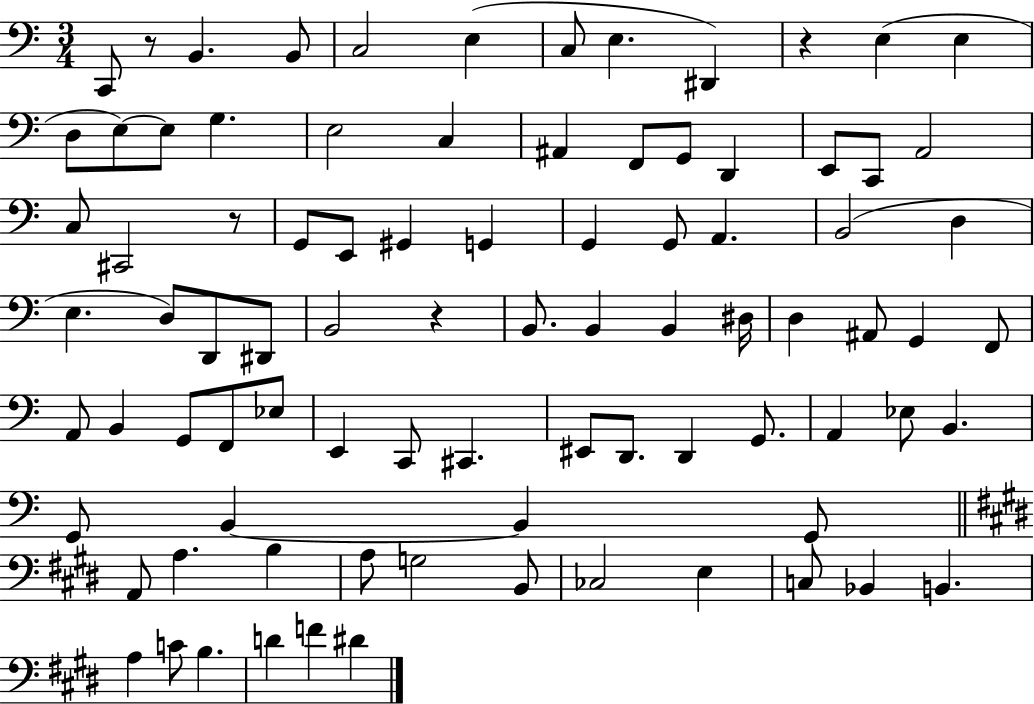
{
  \clef bass
  \numericTimeSignature
  \time 3/4
  \key c \major
  c,8 r8 b,4. b,8 | c2 e4( | c8 e4. dis,4) | r4 e4( e4 | \break d8 e8~) e8 g4. | e2 c4 | ais,4 f,8 g,8 d,4 | e,8 c,8 a,2 | \break c8 cis,2 r8 | g,8 e,8 gis,4 g,4 | g,4 g,8 a,4. | b,2( d4 | \break e4. d8) d,8 dis,8 | b,2 r4 | b,8. b,4 b,4 dis16 | d4 ais,8 g,4 f,8 | \break a,8 b,4 g,8 f,8 ees8 | e,4 c,8 cis,4. | eis,8 d,8. d,4 g,8. | a,4 ees8 b,4. | \break g,8 b,4~ b,4 g,8 | \bar "||" \break \key e \major a,8 a4. b4 | a8 g2 b,8 | ces2 e4 | c8 bes,4 b,4. | \break a4 c'8 b4. | d'4 f'4 dis'4 | \bar "|."
}